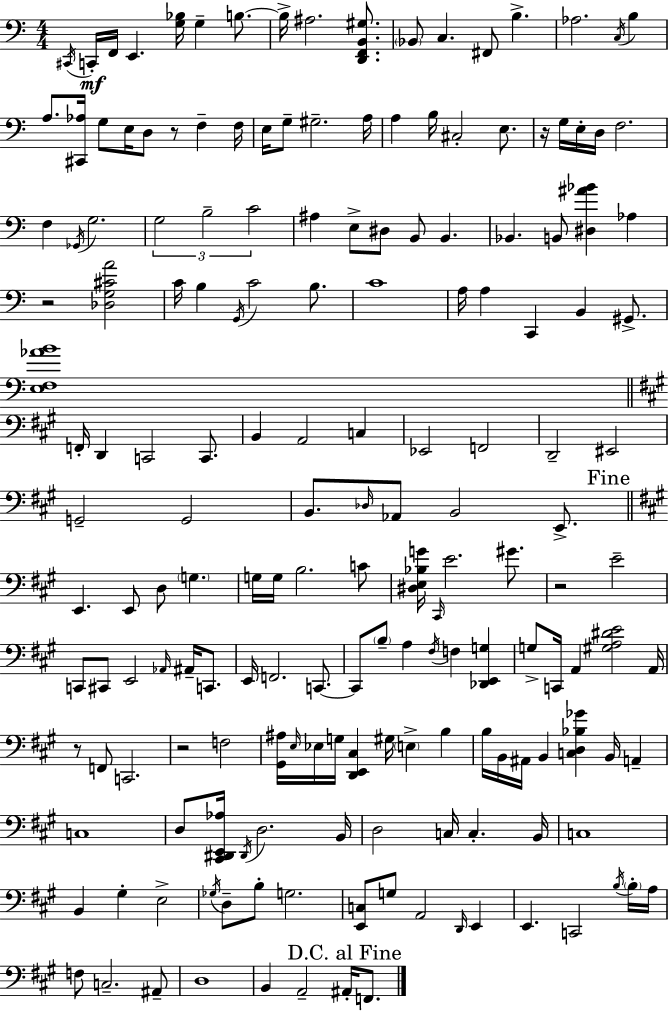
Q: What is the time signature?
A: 4/4